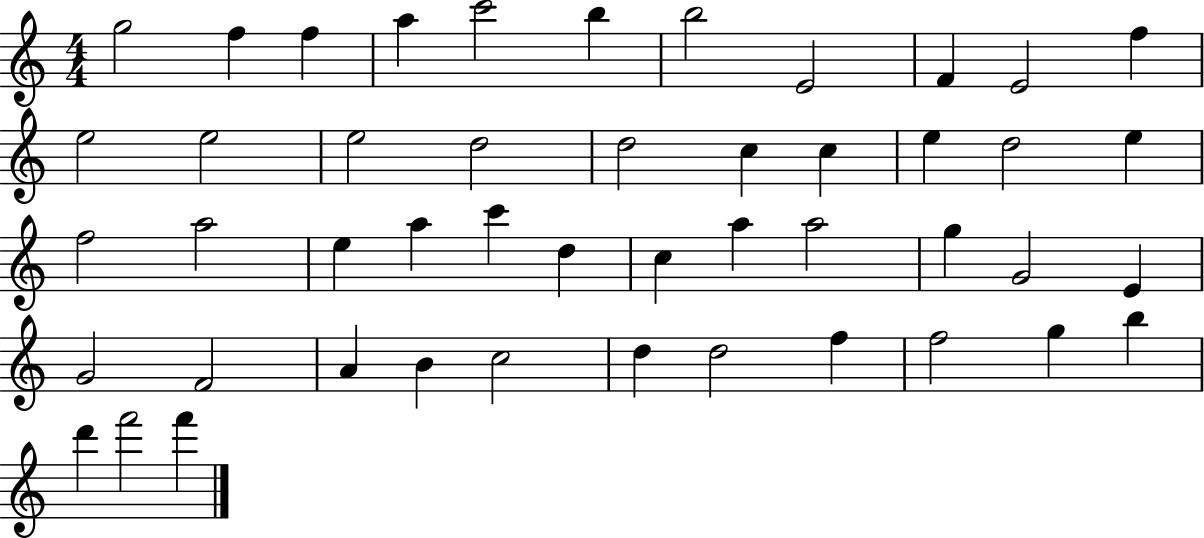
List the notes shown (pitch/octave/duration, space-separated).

G5/h F5/q F5/q A5/q C6/h B5/q B5/h E4/h F4/q E4/h F5/q E5/h E5/h E5/h D5/h D5/h C5/q C5/q E5/q D5/h E5/q F5/h A5/h E5/q A5/q C6/q D5/q C5/q A5/q A5/h G5/q G4/h E4/q G4/h F4/h A4/q B4/q C5/h D5/q D5/h F5/q F5/h G5/q B5/q D6/q F6/h F6/q